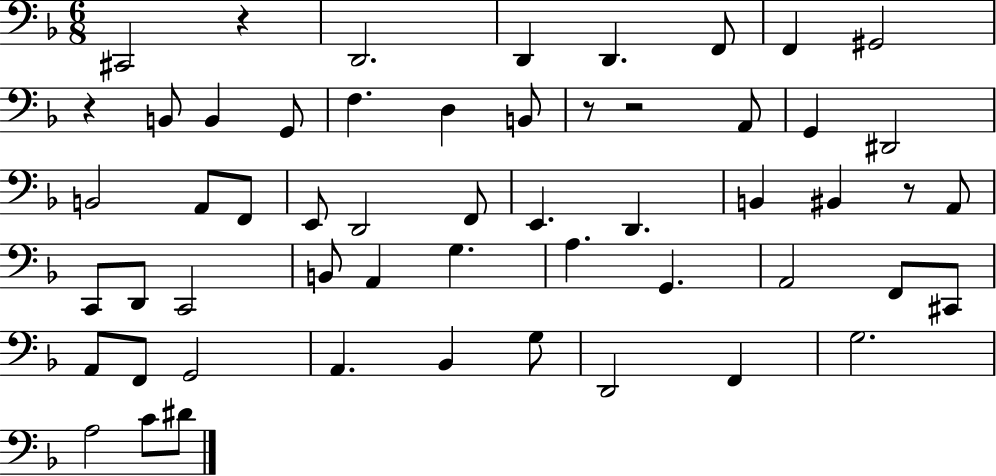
{
  \clef bass
  \numericTimeSignature
  \time 6/8
  \key f \major
  cis,2 r4 | d,2. | d,4 d,4. f,8 | f,4 gis,2 | \break r4 b,8 b,4 g,8 | f4. d4 b,8 | r8 r2 a,8 | g,4 dis,2 | \break b,2 a,8 f,8 | e,8 d,2 f,8 | e,4. d,4. | b,4 bis,4 r8 a,8 | \break c,8 d,8 c,2 | b,8 a,4 g4. | a4. g,4. | a,2 f,8 cis,8 | \break a,8 f,8 g,2 | a,4. bes,4 g8 | d,2 f,4 | g2. | \break a2 c'8 dis'8 | \bar "|."
}